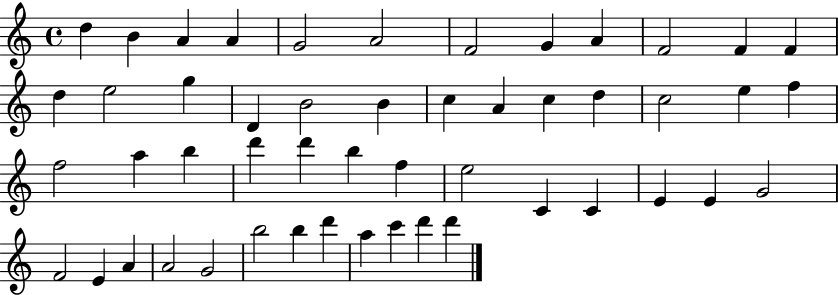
D5/q B4/q A4/q A4/q G4/h A4/h F4/h G4/q A4/q F4/h F4/q F4/q D5/q E5/h G5/q D4/q B4/h B4/q C5/q A4/q C5/q D5/q C5/h E5/q F5/q F5/h A5/q B5/q D6/q D6/q B5/q F5/q E5/h C4/q C4/q E4/q E4/q G4/h F4/h E4/q A4/q A4/h G4/h B5/h B5/q D6/q A5/q C6/q D6/q D6/q